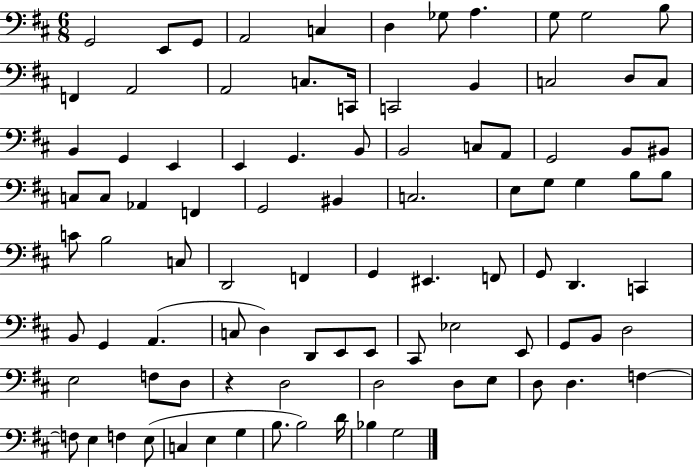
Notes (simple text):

G2/h E2/e G2/e A2/h C3/q D3/q Gb3/e A3/q. G3/e G3/h B3/e F2/q A2/h A2/h C3/e. C2/s C2/h B2/q C3/h D3/e C3/e B2/q G2/q E2/q E2/q G2/q. B2/e B2/h C3/e A2/e G2/h B2/e B#2/e C3/e C3/e Ab2/q F2/q G2/h B#2/q C3/h. E3/e G3/e G3/q B3/e B3/e C4/e B3/h C3/e D2/h F2/q G2/q E#2/q. F2/e G2/e D2/q. C2/q B2/e G2/q A2/q. C3/e D3/q D2/e E2/e E2/e C#2/e Eb3/h E2/e G2/e B2/e D3/h E3/h F3/e D3/e R/q D3/h D3/h D3/e E3/e D3/e D3/q. F3/q F3/e E3/q F3/q E3/e C3/q E3/q G3/q B3/e. B3/h D4/s Bb3/q G3/h